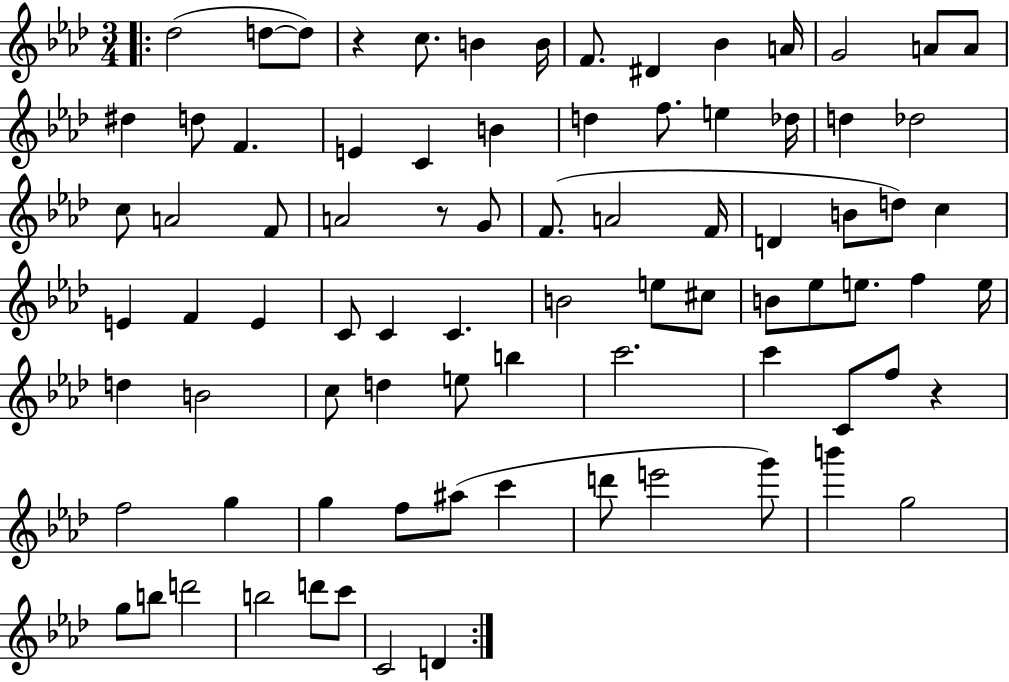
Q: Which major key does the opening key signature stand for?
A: Ab major